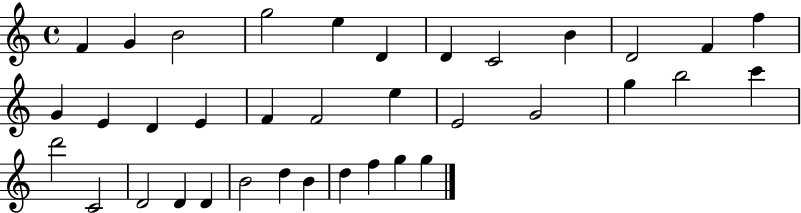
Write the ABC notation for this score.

X:1
T:
M:C
L:1/8
K:C
F2 G2 B4 | g4 e2 D2 | D2 C4 B2 | D4 F2 f2 |
G2 E2 D2 E2 | F2 F4 e2 | E4 G4 | g2 b4 c'2 |
d'4 C4 | D4 D2 D2 | B4 d2 B2 | d2 f2 g2 g2 |]